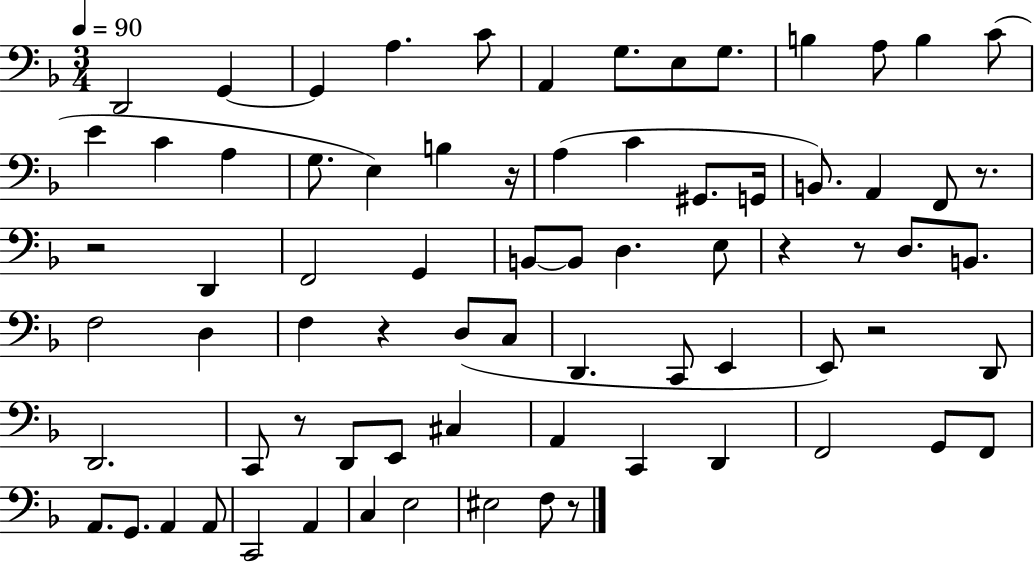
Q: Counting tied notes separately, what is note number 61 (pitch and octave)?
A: C2